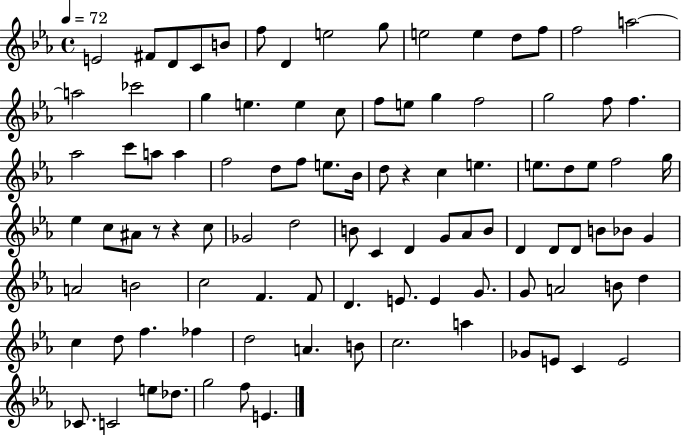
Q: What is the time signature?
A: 4/4